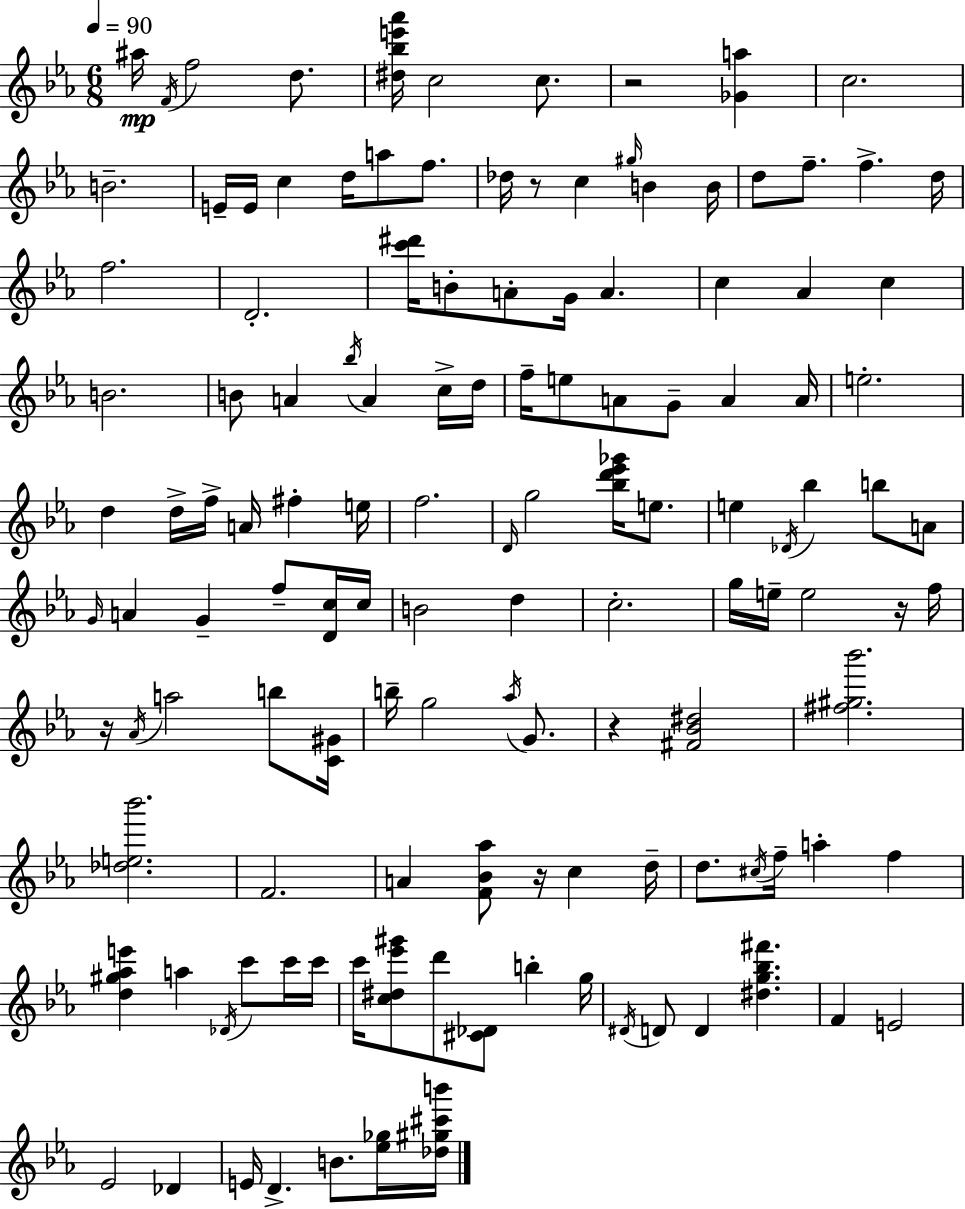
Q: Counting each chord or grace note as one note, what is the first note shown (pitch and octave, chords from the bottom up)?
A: A#5